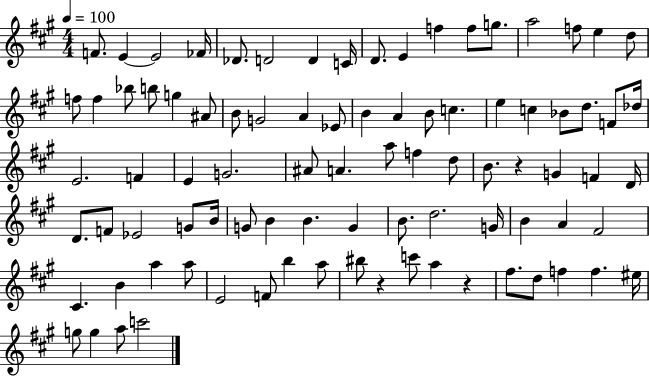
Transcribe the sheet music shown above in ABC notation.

X:1
T:
M:4/4
L:1/8
Q:1/4=100
K:A
=F3/2 E2- E4 _F/2 | _D3/2 =D4 =D2 =C/2 | D3/2 E2 =f2 =f =g3/2 | a4 =f e2 d |
=f =f2 _b =b =g2 ^A | B =G4 A2 _E | B2 A2 B =c3 | e2 =c2 _B d3/2 =F _d/2 |
E6 =F2 | E2 =G6 | ^A =A3 =a =f2 d | B3/2 z2 =G2 =F2 D/2 |
D3/2 =F _E4 =G B/2 | =G B2 B3 =G2 | B3/2 d6 =G/2 | B2 A2 F4 |
C3 B2 a2 a | E4 =F b2 a | ^b z2 =c' a2 z2 | f3/2 d =f2 =f3 ^e/2 |
=g =g2 a =c'4 |]